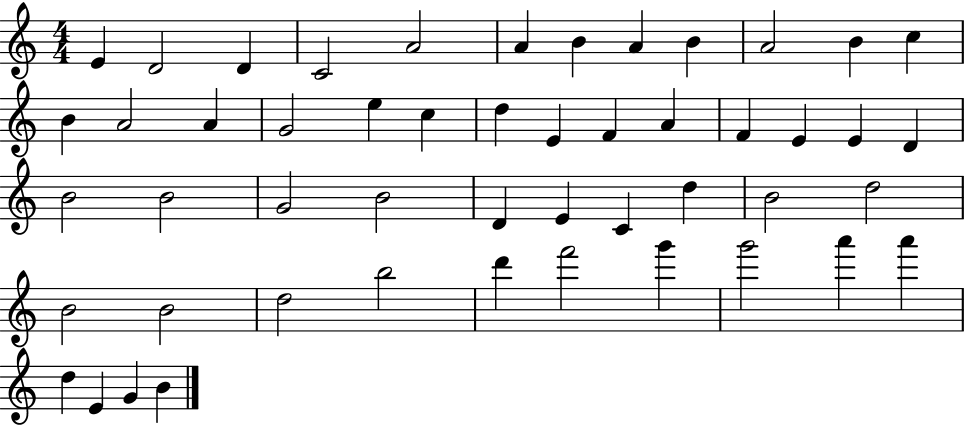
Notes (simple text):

E4/q D4/h D4/q C4/h A4/h A4/q B4/q A4/q B4/q A4/h B4/q C5/q B4/q A4/h A4/q G4/h E5/q C5/q D5/q E4/q F4/q A4/q F4/q E4/q E4/q D4/q B4/h B4/h G4/h B4/h D4/q E4/q C4/q D5/q B4/h D5/h B4/h B4/h D5/h B5/h D6/q F6/h G6/q G6/h A6/q A6/q D5/q E4/q G4/q B4/q